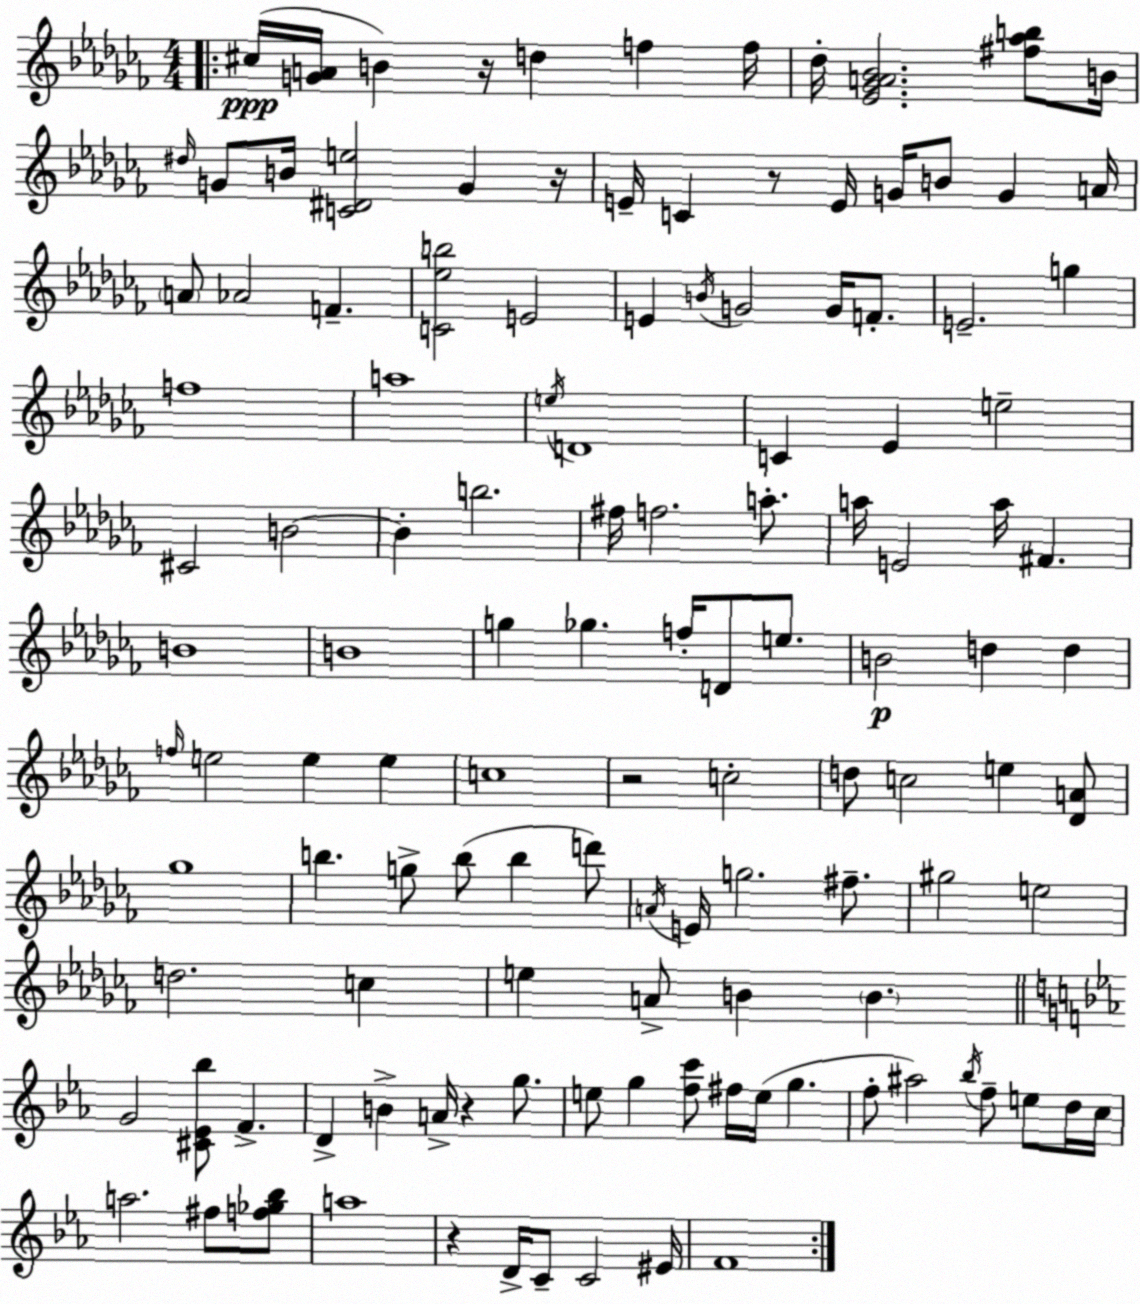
X:1
T:
M:4/4
L:1/8
K:Abm
|: (!ppp!^c/2 [=G=A]/2 =B2) z/2 =d2 =f2 =f/2 | .d/2 [EG=AB]6 [^f_a=b] =B/2 | {^d/2} =G =B/2 [=C^D=e]4 =G2 z/2 | !tenuto!=E/2 =C2 z =E/2 =G/2 =B =G2 =A/2 |
=A _A4 !tenuto!=F3 | [=Ce=b]4 =E4 | =E2 {/=B/2} =G4 =G/2 .=F3/2 | !tenuto!=E6 =g2 |
=f8 | =a8 | {/=e/2} =D8 | =C2 E2 !tenuto!=e4 |
^C4 =B4- | .=B2 =b6 | ^f/2 =f6 .=a3/2 | =a/2 =E4 =a/2 ^F3 |
=B8 | =B8 | =g2 _g3 .=f/2 =D =e3/2 | !p!=B4 =d2 =d2 |
{=f/2} =e4 =e2 =e2 | =c8 | z4 .=c4 | =d =c4 =e2 [_D=A] |
g8 | =b3 !accent!=g (=b =b2 =d') | {/=A/2} =E/2 =g6 !tenuto!^f3/2 | ^g4 =e4 |
=d6 =c2 | =e2 !accent!=A =B2 =B3 ||
K:Eb
G4 [^CEb] !accent!F3 | !accent!D2 !accent!=B2 !accent!=A/2 z2 g3/2 | =e g2 [fc'] ^f/2 (=e/2 g3 | .f ^a4) {/b/2} !tenuto!f =e d/2 c/2 |
=a6 ^f [=f_gb] | =a8 | z2 !accent!D/2 !tenuto!C C4 ^E/2 | F8 :|